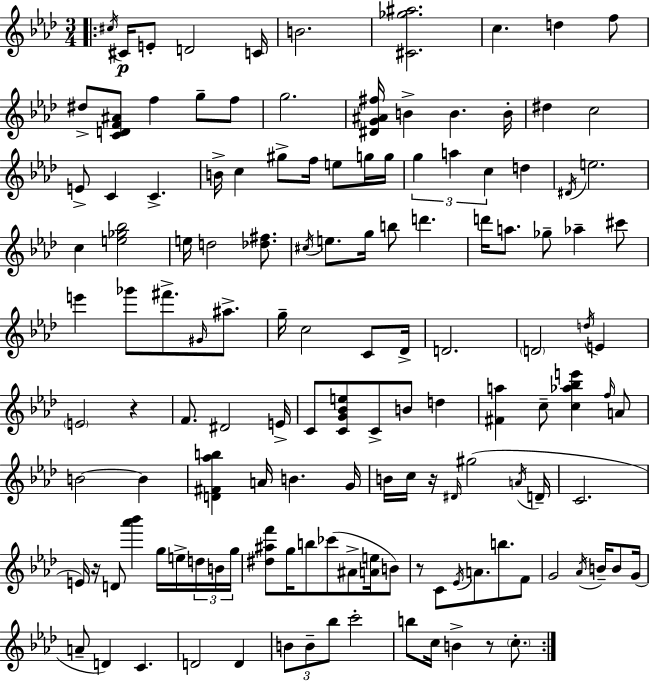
{C#5/s} C#4/s E4/e D4/h C4/s B4/h. [C#4,Gb5,A#5]/h. C5/q. D5/q F5/e D#5/e [C4,D4,F4,A#4]/e F5/q G5/e F5/e G5/h. [D#4,G4,A#4,F#5]/s B4/q B4/q. B4/s D#5/q C5/h E4/e C4/q C4/q. B4/s C5/q G#5/e F5/s E5/e G5/s G5/s 3(G5/q A5/q C5/q) D5/q {D#4/s} E5/h. C5/q [E5,Gb5,Bb5]/h E5/s D5/h [Db5,F#5]/e. {C#5/s} E5/e. G5/s B5/e D6/q. D6/s A5/e. Gb5/e Ab5/q C#6/e E6/q Gb6/e F#6/e. {G#4/s} A#5/e. G5/s C5/h C4/e Db4/s D4/h. D4/h {D5/s} E4/q E4/h R/q F4/e. D#4/h E4/s C4/e [C4,G4,Bb4,E5]/e C4/e B4/e D5/q [F#4,A5]/q C5/e [C5,Ab5,Bb5,E6]/q {F5/s} A4/e B4/h B4/q [D4,F#4,Ab5,B5]/q A4/s B4/q. G4/s B4/s C5/s R/s {D#4/s} G#5/h {A4/s} D4/s C4/h. E4/s R/s D4/e [Ab6,Bb6]/q G5/s E5/s 3(D5/s B4/s G5/s) [D#5,A#5,F6]/e G5/s B5/e Cb6/e A#4/e [A4,E5]/s B4/e R/e C4/e {Eb4/s} A4/e. B5/e. F4/e G4/h {Ab4/s} B4/s B4/e G4/s A4/e D4/q C4/q. D4/h D4/q 3(B4/e B4/e Bb5/e) C6/h B5/e C5/s B4/q R/e C5/e.